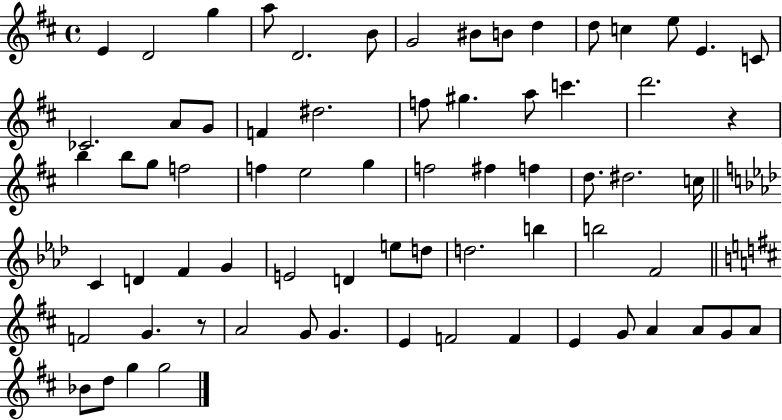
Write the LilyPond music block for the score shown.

{
  \clef treble
  \time 4/4
  \defaultTimeSignature
  \key d \major
  e'4 d'2 g''4 | a''8 d'2. b'8 | g'2 bis'8 b'8 d''4 | d''8 c''4 e''8 e'4. c'8 | \break ces'2. a'8 g'8 | f'4 dis''2. | f''8 gis''4. a''8 c'''4. | d'''2. r4 | \break b''4 b''8 g''8 f''2 | f''4 e''2 g''4 | f''2 fis''4 f''4 | d''8. dis''2. c''16 | \break \bar "||" \break \key f \minor c'4 d'4 f'4 g'4 | e'2 d'4 e''8 d''8 | d''2. b''4 | b''2 f'2 | \break \bar "||" \break \key d \major f'2 g'4. r8 | a'2 g'8 g'4. | e'4 f'2 f'4 | e'4 g'8 a'4 a'8 g'8 a'8 | \break bes'8 d''8 g''4 g''2 | \bar "|."
}